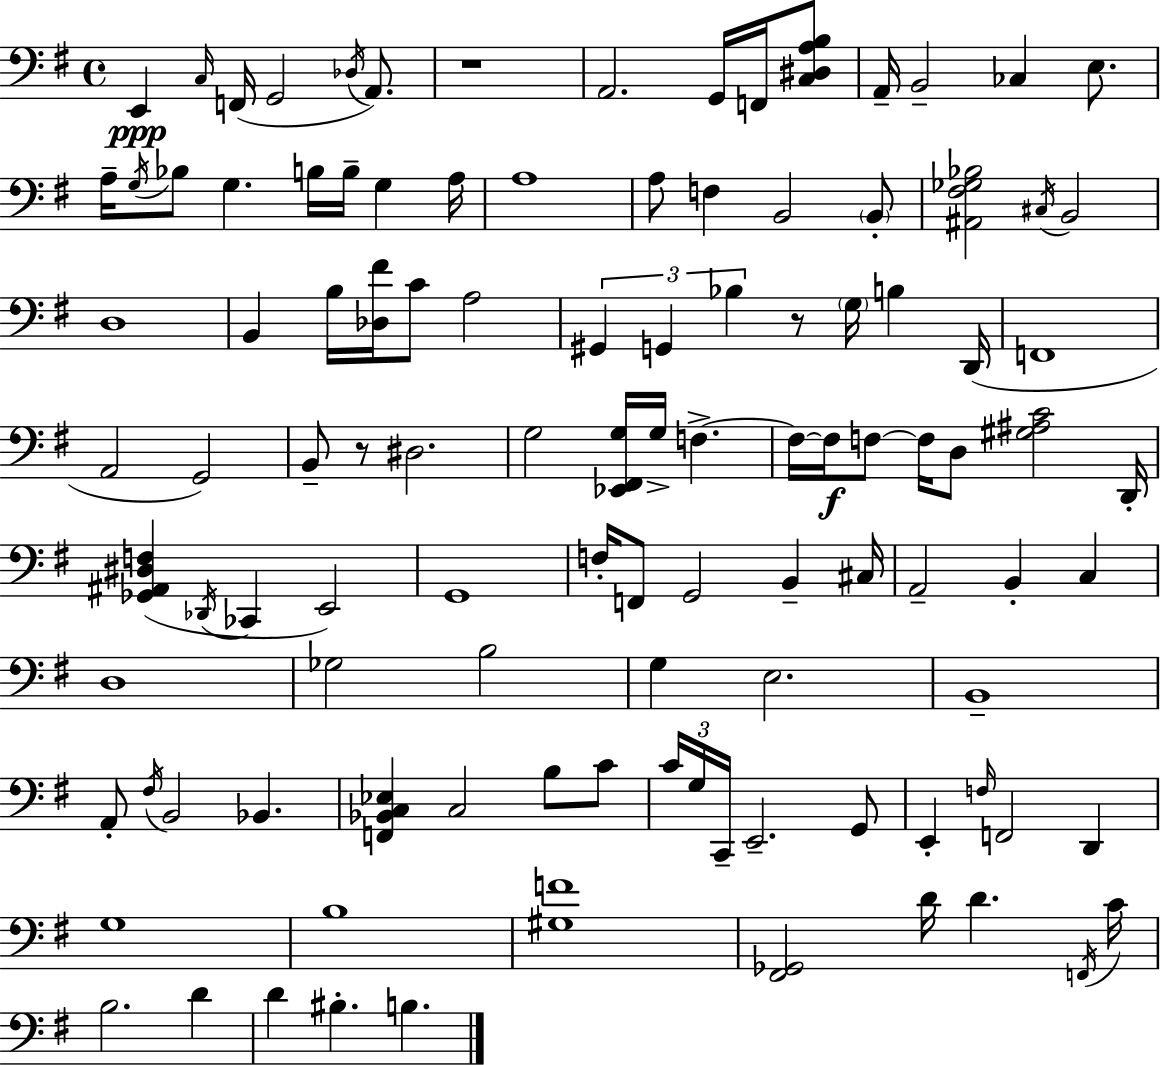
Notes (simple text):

E2/q {C3/s} F2/s G2/h {Db3/s} A2/e. R/w A2/h. G2/s F2/s [C3,D#3,A3,B3]/e A2/s B2/h Cb3/q E3/e. A3/s {G3/s} Bb3/e G3/q. B3/s B3/s G3/q A3/s A3/w A3/e F3/q B2/h B2/e [A#2,F#3,Gb3,Bb3]/h {C#3/s} B2/h D3/w B2/q B3/s [Db3,F#4]/s C4/e A3/h 3(G#2/q G2/q Bb3/q) R/e G3/s B3/q D2/s F2/w A2/h G2/h B2/e R/e D#3/h. G3/h [Eb2,F#2,G3]/s G3/s F3/q. F3/s F3/s F3/e F3/s D3/e [G#3,A#3,C4]/h D2/s [Gb2,A#2,D#3,F3]/q {Db2/s} Cb2/q E2/h G2/w F3/s F2/e G2/h B2/q C#3/s A2/h B2/q C3/q D3/w Gb3/h B3/h G3/q E3/h. B2/w A2/e {F#3/s} B2/h Bb2/q. [F2,Bb2,C3,Eb3]/q C3/h B3/e C4/e 3(C4/s G3/s C2/s) E2/h. G2/e E2/q {F3/s} F2/h D2/q G3/w B3/w [G#3,F4]/w [F#2,Gb2]/h D4/s D4/q. {F2/s} C4/s B3/h. D4/q D4/q B#3/q. B3/q.